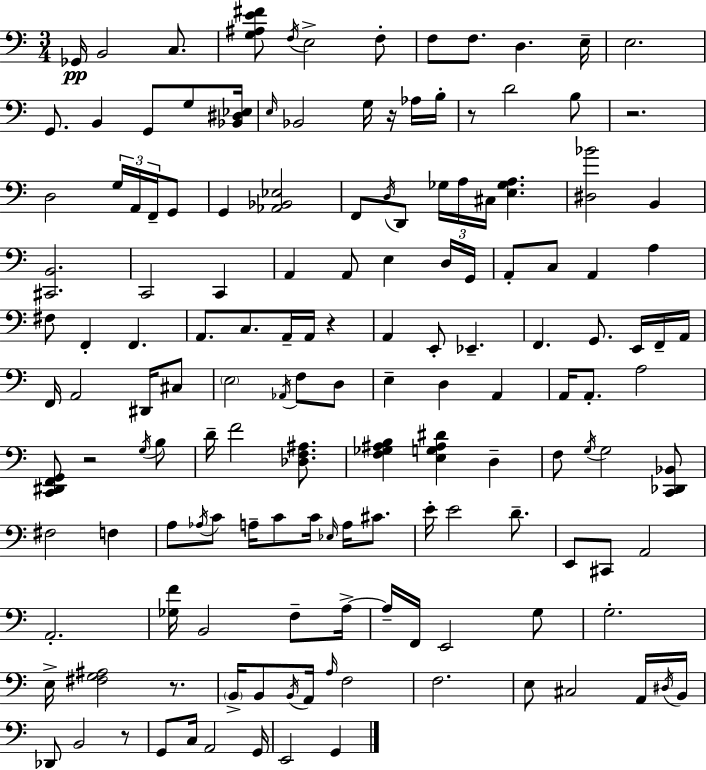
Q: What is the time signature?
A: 3/4